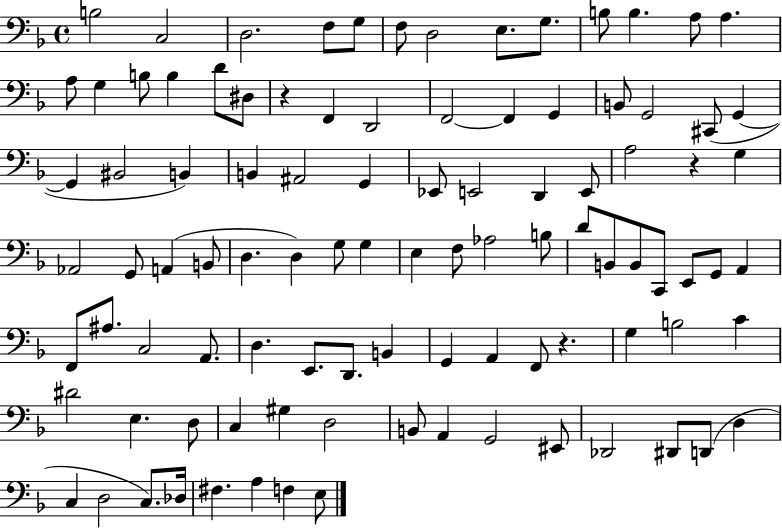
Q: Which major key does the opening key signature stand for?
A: F major